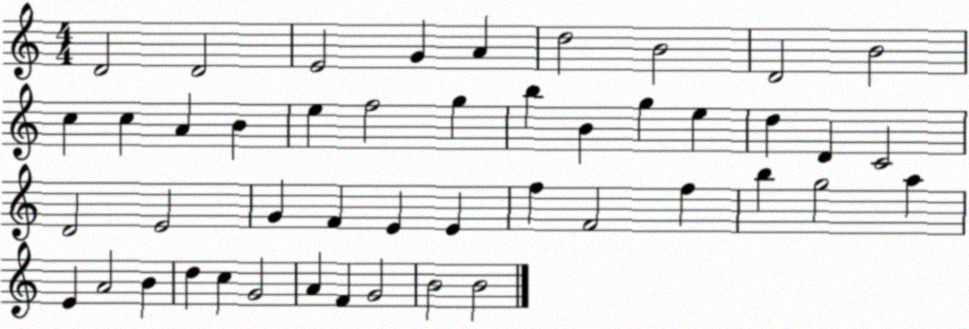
X:1
T:
M:4/4
L:1/8
K:C
D4 D4 | E4 G2 A2 | d4 B4 | D4 B4 |
c2 c2 A2 B2 | e2 f4 g2 | b2 B2 g2 e2 | d2 D2 C4 |
D4 E4 | G2 F2 E2 E2 | f2 F4 f2 | b2 g4 a2 |
E2 A4 B2 | d2 c2 G4 | A2 F2 G4 | B4 B4 |]